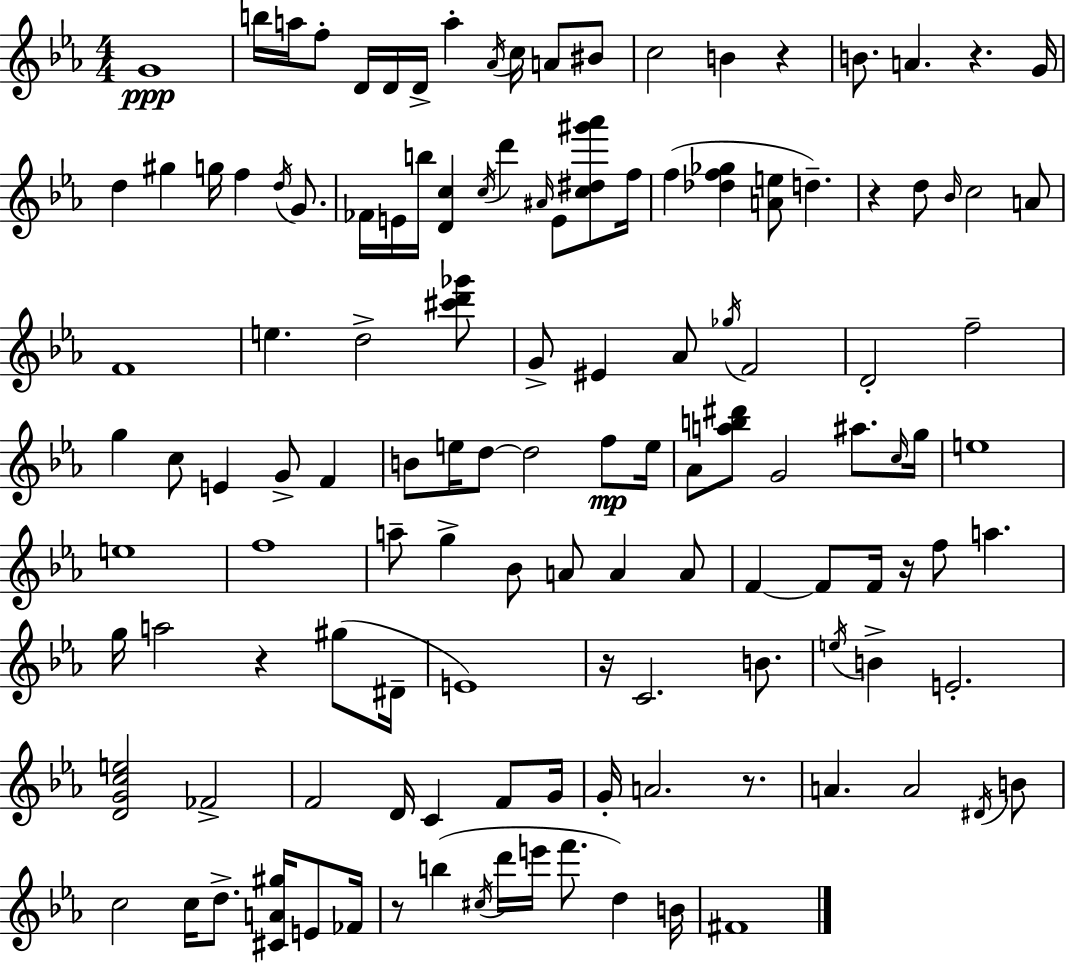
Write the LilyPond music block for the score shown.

{
  \clef treble
  \numericTimeSignature
  \time 4/4
  \key ees \major
  g'1\ppp | b''16 a''16 f''8-. d'16 d'16 d'16-> a''4-. \acciaccatura { aes'16 } c''16 a'8 bis'8 | c''2 b'4 r4 | b'8. a'4. r4. g'16 | \break d''4 gis''4 g''16 f''4 \acciaccatura { d''16 } g'8. | fes'16 e'16 b''16 <d' c''>4 \acciaccatura { c''16 } d'''4 \grace { ais'16 } e'8 <c'' dis'' gis''' aes'''>8 f''16 | f''4( <des'' f'' ges''>4 <a' e''>8 d''4.--) | r4 d''8 \grace { bes'16 } c''2 a'8 | \break f'1 | e''4. d''2-> <cis''' d''' ges'''>8 | g'8-> eis'4 aes'8 \acciaccatura { ges''16 } f'2 | d'2-. f''2-- | \break g''4 c''8 e'4 g'8-> f'4 | b'8 e''16 d''8~ d''2 f''8\mp e''16 | aes'8 <a'' b'' dis'''>8 g'2 ais''8. \grace { c''16 } g''16 | e''1 | \break e''1 | f''1 | a''8-- g''4-> bes'8 a'8 a'4 a'8 | f'4~ f'8 f'16 r16 f''8 a''4. | \break g''16 a''2 r4 gis''8( dis'16-- | e'1) | r16 c'2. b'8. | \acciaccatura { e''16 } b'4-> e'2.-. | \break <d' g' c'' e''>2 fes'2-> | f'2 d'16 c'4 f'8 g'16 | g'16-. a'2. r8. | a'4. a'2 \acciaccatura { dis'16 } b'8 | \break c''2 c''16 d''8.-> <cis' a' gis''>16 e'8 fes'16 | r8 b''4( \acciaccatura { cis''16 } d'''16 e'''16 f'''8. d''4) b'16 | fis'1 | \bar "|."
}